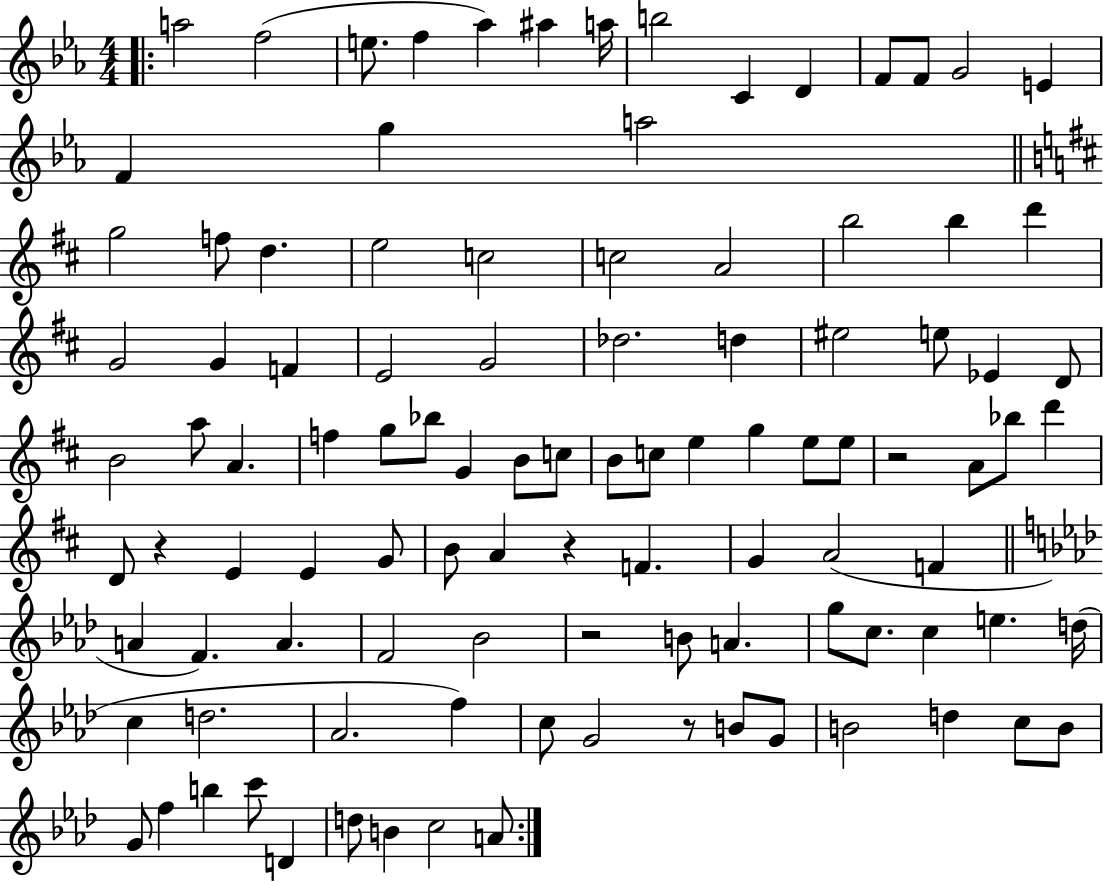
X:1
T:
M:4/4
L:1/8
K:Eb
|: =a4 (f4 | =e3/2 f2 a2) ^a2 =a/2 | =b4 C2 D2 | F F G4 =E2 |
F2 g2 =a4 ||
K:Bm
g4 =f d3 | e4 =c4 | =c4 A4 | b4 b2 d'2 |
G4 G2 =F2 | E4 G4 | _d6 =d2 | ^e4 =e _E2 D |
B4 a A3 | =f2 g _b G2 =B =c | B =c e2 g2 e e | z4 A _b d'2 |
D z2 E2 E2 G | B A2 z2 =F3 | G2 (A4 =F2 ||
K:Ab
=A2 F3) =A3 | F4 B4 | z4 =B =A3 | g c3/2 c2 =e3 (=d/2 |
c2 =d6 | A6 f2) | c G4 z =B G | =B4 =d2 c =B |
G f2 =b2 c' =D2 | =d =B2 c4 =A :|